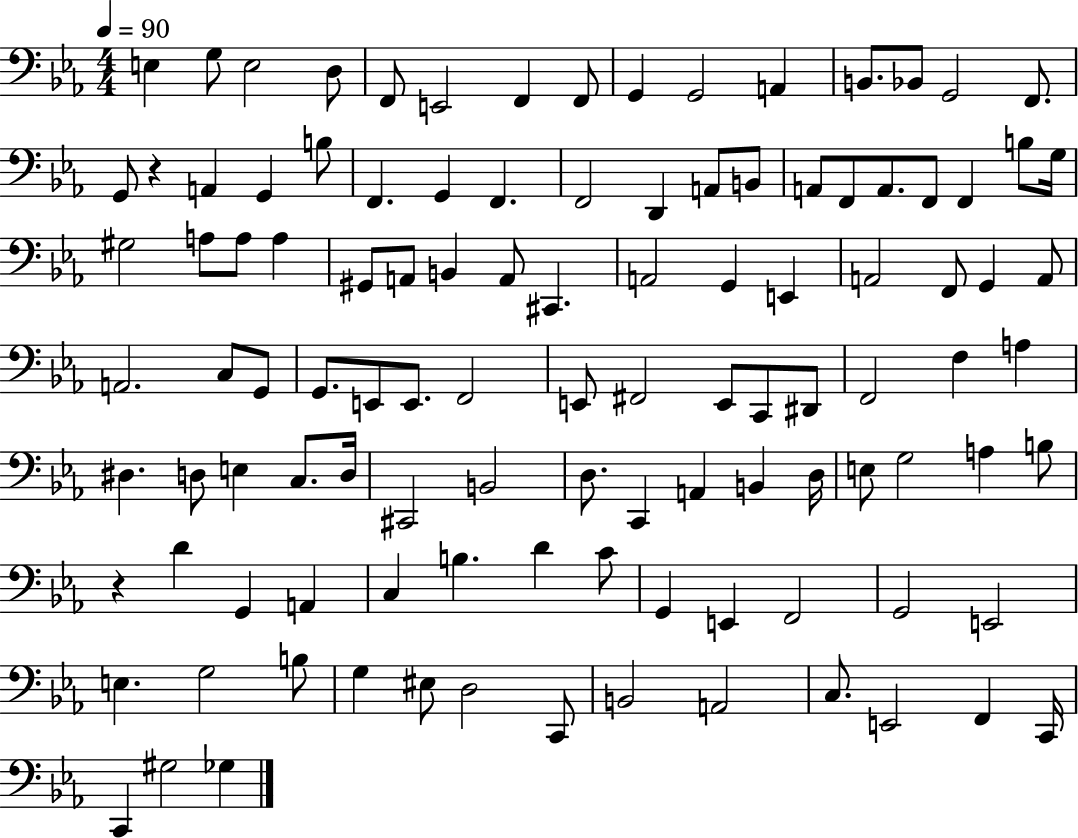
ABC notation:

X:1
T:
M:4/4
L:1/8
Q:1/4=90
K:Eb clef=bass
=E,2 G, =E,4 D, | F,, =E,,4 F,,2 F,, | G,,2 G,,4 =A,,2 | =B,,3/2 _B,, G,,4 F,,3/2 |
G,, z2 =A,,2 G,,2 =B, | F,,3 G,,2 F,,3 | F,,4 D,,2 =A,, =B,, | =A,, F,, =A,,3/2 F,, F,,2 =B, G,/2 |
^G,4 =A, =A, =A,2 | ^G,, =A,, =B,,2 =A,, ^C,,3 | =A,,4 G,,2 =E,,2 | =A,,4 F,, G,,2 =A,, |
=A,,6 C, G,, | G,,3/2 =E,, =E,,3/2 F,,4 | =E,, ^F,,4 =E,, C,, ^D,, | F,,4 F,2 =A,2 |
^D,3 =D, =E,2 C,3/2 =D,/2 | ^C,,4 =B,,4 | D,3/2 C,,2 =A,,2 =B,,2 D,/2 | =E, G,4 =A,2 =B, |
z2 D2 G,,2 =A,,2 | C,2 =B,3 D2 C | G,,2 =E,,2 F,,4 | G,,4 =E,,4 |
=E,3 G,4 =B, | G,2 ^E, D,4 C,, | =B,,4 =A,,4 | C,3/2 =E,,4 F,,2 C,,/2 |
C,,2 ^G,4 _G,2 |]